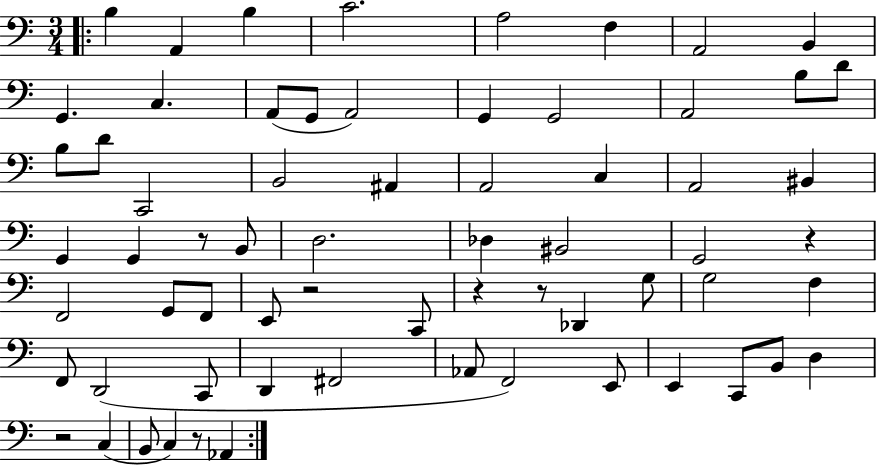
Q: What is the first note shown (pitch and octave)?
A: B3